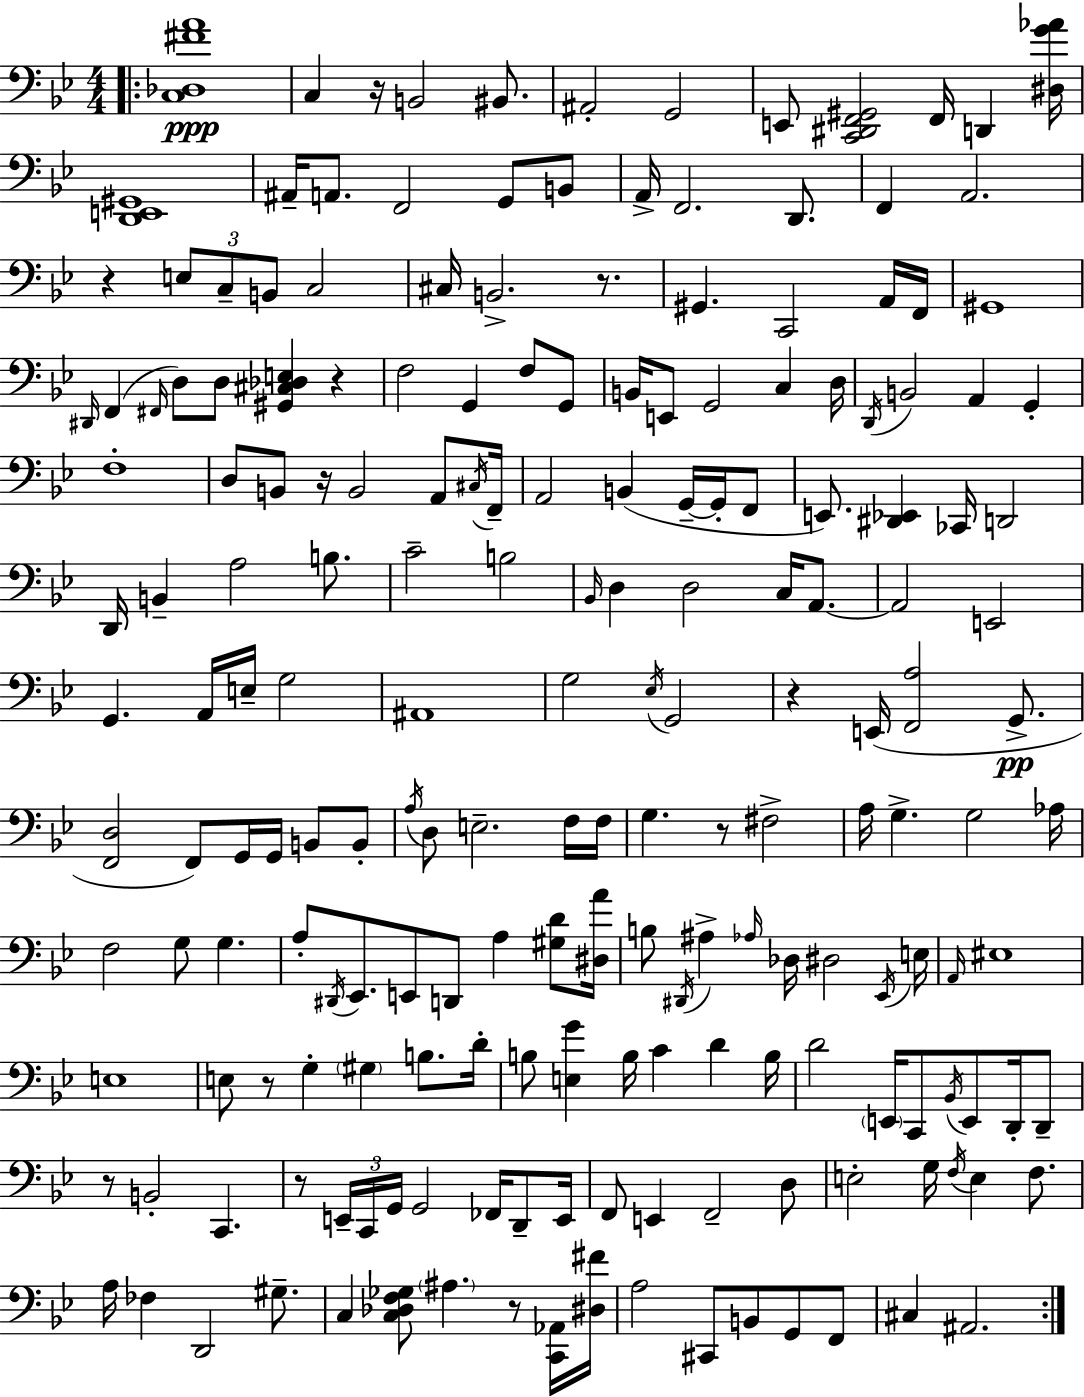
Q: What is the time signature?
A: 4/4